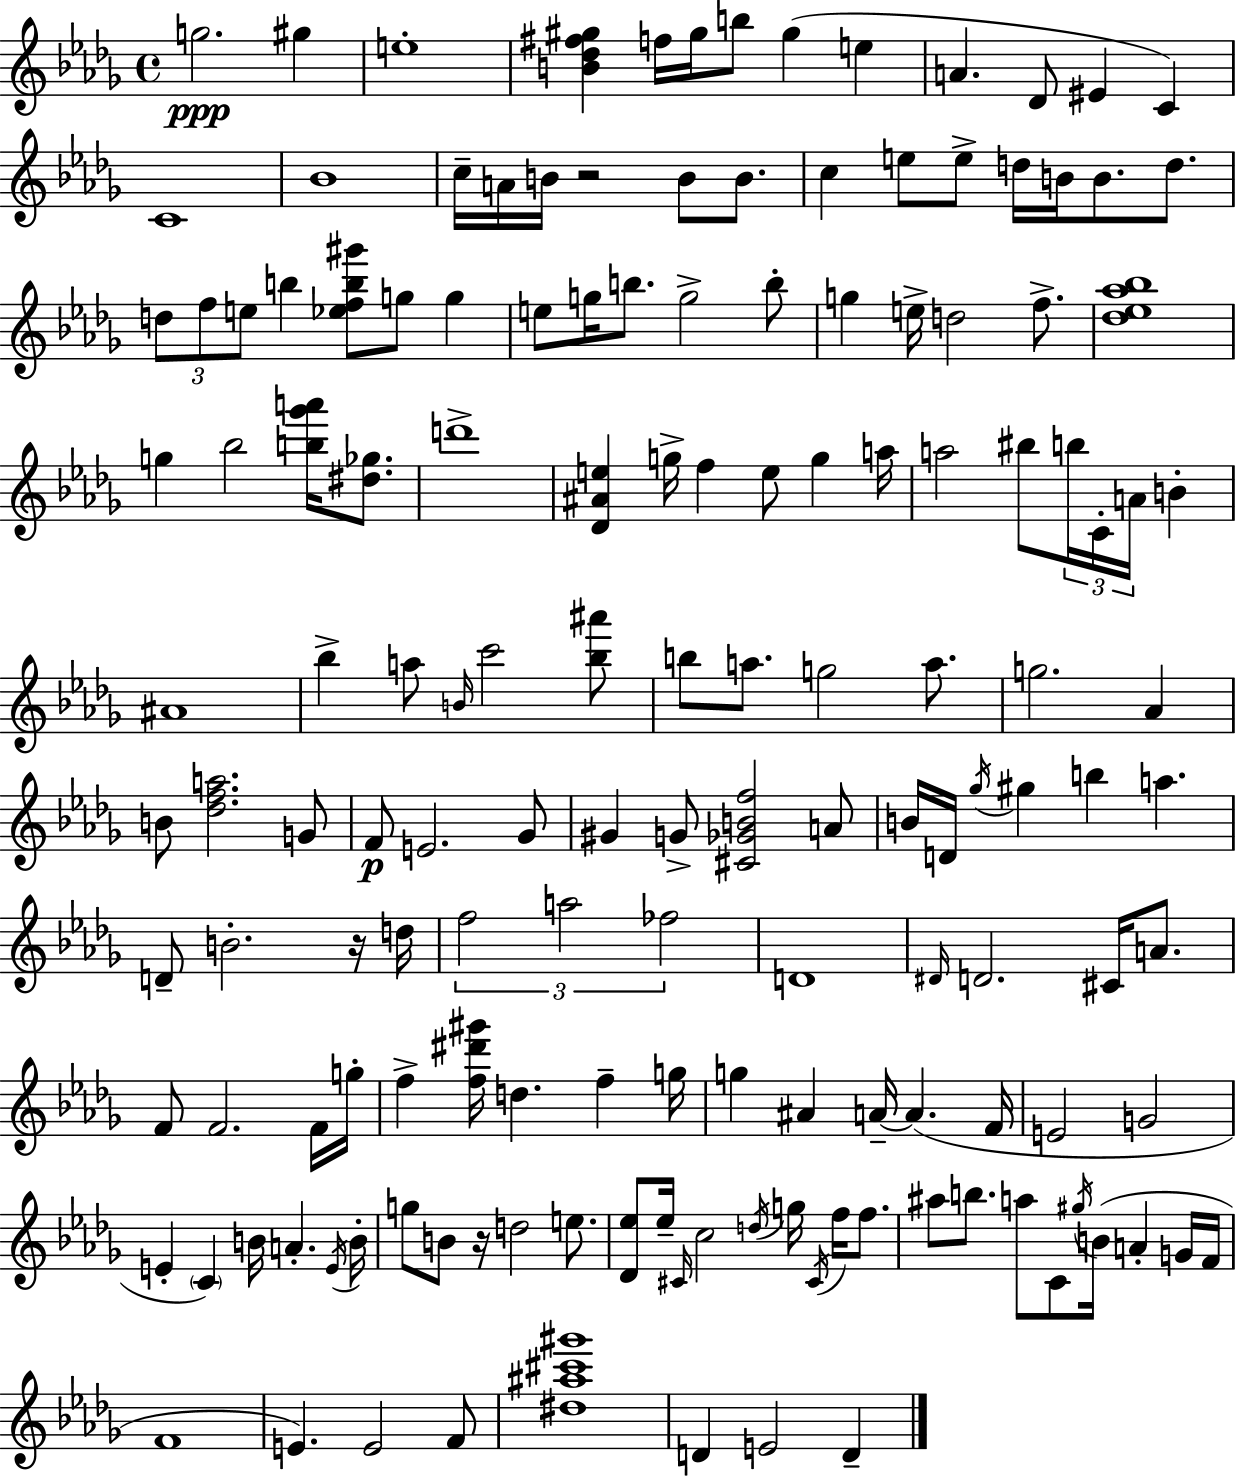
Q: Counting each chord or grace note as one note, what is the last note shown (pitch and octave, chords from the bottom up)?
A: D4